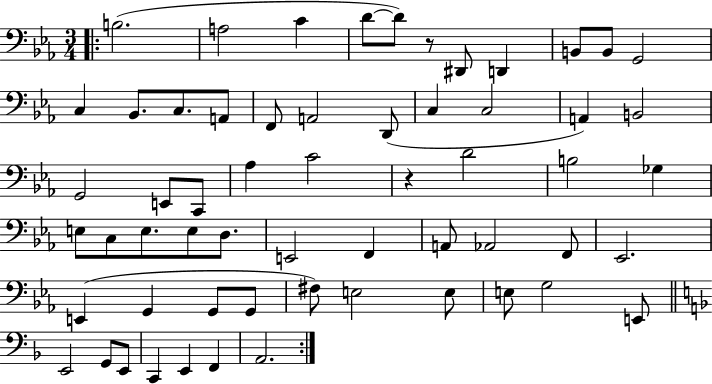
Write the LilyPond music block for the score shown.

{
  \clef bass
  \numericTimeSignature
  \time 3/4
  \key ees \major
  \repeat volta 2 { \bar ".|:" b2.( | a2 c'4 | d'8~ d'8) r8 dis,8 d,4 | b,8 b,8 g,2 | \break c4 bes,8. c8. a,8 | f,8 a,2 d,8( | c4 c2 | a,4) b,2 | \break g,2 e,8 c,8 | aes4 c'2 | r4 d'2 | b2 ges4 | \break e8 c8 e8. e8 d8. | e,2 f,4 | a,8 aes,2 f,8 | ees,2. | \break e,4( g,4 g,8 g,8 | fis8) e2 e8 | e8 g2 e,8 | \bar "||" \break \key d \minor e,2 g,8 e,8 | c,4 e,4 f,4 | a,2. | }
}